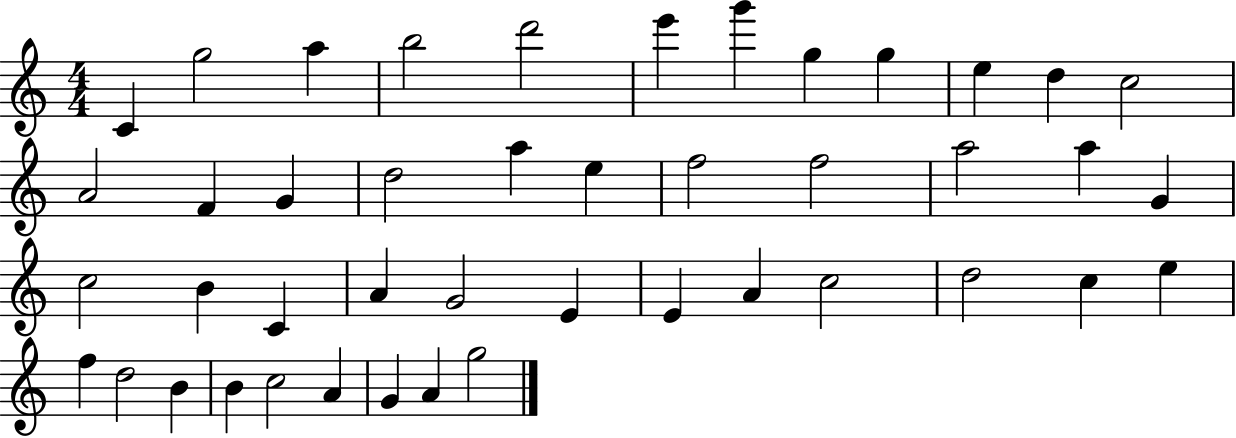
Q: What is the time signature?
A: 4/4